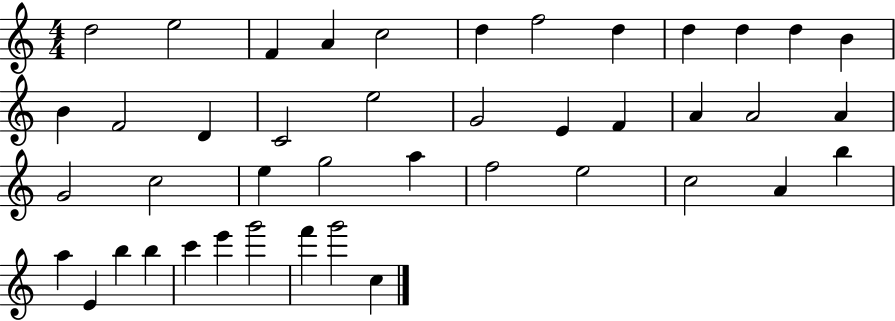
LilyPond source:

{
  \clef treble
  \numericTimeSignature
  \time 4/4
  \key c \major
  d''2 e''2 | f'4 a'4 c''2 | d''4 f''2 d''4 | d''4 d''4 d''4 b'4 | \break b'4 f'2 d'4 | c'2 e''2 | g'2 e'4 f'4 | a'4 a'2 a'4 | \break g'2 c''2 | e''4 g''2 a''4 | f''2 e''2 | c''2 a'4 b''4 | \break a''4 e'4 b''4 b''4 | c'''4 e'''4 g'''2 | f'''4 g'''2 c''4 | \bar "|."
}